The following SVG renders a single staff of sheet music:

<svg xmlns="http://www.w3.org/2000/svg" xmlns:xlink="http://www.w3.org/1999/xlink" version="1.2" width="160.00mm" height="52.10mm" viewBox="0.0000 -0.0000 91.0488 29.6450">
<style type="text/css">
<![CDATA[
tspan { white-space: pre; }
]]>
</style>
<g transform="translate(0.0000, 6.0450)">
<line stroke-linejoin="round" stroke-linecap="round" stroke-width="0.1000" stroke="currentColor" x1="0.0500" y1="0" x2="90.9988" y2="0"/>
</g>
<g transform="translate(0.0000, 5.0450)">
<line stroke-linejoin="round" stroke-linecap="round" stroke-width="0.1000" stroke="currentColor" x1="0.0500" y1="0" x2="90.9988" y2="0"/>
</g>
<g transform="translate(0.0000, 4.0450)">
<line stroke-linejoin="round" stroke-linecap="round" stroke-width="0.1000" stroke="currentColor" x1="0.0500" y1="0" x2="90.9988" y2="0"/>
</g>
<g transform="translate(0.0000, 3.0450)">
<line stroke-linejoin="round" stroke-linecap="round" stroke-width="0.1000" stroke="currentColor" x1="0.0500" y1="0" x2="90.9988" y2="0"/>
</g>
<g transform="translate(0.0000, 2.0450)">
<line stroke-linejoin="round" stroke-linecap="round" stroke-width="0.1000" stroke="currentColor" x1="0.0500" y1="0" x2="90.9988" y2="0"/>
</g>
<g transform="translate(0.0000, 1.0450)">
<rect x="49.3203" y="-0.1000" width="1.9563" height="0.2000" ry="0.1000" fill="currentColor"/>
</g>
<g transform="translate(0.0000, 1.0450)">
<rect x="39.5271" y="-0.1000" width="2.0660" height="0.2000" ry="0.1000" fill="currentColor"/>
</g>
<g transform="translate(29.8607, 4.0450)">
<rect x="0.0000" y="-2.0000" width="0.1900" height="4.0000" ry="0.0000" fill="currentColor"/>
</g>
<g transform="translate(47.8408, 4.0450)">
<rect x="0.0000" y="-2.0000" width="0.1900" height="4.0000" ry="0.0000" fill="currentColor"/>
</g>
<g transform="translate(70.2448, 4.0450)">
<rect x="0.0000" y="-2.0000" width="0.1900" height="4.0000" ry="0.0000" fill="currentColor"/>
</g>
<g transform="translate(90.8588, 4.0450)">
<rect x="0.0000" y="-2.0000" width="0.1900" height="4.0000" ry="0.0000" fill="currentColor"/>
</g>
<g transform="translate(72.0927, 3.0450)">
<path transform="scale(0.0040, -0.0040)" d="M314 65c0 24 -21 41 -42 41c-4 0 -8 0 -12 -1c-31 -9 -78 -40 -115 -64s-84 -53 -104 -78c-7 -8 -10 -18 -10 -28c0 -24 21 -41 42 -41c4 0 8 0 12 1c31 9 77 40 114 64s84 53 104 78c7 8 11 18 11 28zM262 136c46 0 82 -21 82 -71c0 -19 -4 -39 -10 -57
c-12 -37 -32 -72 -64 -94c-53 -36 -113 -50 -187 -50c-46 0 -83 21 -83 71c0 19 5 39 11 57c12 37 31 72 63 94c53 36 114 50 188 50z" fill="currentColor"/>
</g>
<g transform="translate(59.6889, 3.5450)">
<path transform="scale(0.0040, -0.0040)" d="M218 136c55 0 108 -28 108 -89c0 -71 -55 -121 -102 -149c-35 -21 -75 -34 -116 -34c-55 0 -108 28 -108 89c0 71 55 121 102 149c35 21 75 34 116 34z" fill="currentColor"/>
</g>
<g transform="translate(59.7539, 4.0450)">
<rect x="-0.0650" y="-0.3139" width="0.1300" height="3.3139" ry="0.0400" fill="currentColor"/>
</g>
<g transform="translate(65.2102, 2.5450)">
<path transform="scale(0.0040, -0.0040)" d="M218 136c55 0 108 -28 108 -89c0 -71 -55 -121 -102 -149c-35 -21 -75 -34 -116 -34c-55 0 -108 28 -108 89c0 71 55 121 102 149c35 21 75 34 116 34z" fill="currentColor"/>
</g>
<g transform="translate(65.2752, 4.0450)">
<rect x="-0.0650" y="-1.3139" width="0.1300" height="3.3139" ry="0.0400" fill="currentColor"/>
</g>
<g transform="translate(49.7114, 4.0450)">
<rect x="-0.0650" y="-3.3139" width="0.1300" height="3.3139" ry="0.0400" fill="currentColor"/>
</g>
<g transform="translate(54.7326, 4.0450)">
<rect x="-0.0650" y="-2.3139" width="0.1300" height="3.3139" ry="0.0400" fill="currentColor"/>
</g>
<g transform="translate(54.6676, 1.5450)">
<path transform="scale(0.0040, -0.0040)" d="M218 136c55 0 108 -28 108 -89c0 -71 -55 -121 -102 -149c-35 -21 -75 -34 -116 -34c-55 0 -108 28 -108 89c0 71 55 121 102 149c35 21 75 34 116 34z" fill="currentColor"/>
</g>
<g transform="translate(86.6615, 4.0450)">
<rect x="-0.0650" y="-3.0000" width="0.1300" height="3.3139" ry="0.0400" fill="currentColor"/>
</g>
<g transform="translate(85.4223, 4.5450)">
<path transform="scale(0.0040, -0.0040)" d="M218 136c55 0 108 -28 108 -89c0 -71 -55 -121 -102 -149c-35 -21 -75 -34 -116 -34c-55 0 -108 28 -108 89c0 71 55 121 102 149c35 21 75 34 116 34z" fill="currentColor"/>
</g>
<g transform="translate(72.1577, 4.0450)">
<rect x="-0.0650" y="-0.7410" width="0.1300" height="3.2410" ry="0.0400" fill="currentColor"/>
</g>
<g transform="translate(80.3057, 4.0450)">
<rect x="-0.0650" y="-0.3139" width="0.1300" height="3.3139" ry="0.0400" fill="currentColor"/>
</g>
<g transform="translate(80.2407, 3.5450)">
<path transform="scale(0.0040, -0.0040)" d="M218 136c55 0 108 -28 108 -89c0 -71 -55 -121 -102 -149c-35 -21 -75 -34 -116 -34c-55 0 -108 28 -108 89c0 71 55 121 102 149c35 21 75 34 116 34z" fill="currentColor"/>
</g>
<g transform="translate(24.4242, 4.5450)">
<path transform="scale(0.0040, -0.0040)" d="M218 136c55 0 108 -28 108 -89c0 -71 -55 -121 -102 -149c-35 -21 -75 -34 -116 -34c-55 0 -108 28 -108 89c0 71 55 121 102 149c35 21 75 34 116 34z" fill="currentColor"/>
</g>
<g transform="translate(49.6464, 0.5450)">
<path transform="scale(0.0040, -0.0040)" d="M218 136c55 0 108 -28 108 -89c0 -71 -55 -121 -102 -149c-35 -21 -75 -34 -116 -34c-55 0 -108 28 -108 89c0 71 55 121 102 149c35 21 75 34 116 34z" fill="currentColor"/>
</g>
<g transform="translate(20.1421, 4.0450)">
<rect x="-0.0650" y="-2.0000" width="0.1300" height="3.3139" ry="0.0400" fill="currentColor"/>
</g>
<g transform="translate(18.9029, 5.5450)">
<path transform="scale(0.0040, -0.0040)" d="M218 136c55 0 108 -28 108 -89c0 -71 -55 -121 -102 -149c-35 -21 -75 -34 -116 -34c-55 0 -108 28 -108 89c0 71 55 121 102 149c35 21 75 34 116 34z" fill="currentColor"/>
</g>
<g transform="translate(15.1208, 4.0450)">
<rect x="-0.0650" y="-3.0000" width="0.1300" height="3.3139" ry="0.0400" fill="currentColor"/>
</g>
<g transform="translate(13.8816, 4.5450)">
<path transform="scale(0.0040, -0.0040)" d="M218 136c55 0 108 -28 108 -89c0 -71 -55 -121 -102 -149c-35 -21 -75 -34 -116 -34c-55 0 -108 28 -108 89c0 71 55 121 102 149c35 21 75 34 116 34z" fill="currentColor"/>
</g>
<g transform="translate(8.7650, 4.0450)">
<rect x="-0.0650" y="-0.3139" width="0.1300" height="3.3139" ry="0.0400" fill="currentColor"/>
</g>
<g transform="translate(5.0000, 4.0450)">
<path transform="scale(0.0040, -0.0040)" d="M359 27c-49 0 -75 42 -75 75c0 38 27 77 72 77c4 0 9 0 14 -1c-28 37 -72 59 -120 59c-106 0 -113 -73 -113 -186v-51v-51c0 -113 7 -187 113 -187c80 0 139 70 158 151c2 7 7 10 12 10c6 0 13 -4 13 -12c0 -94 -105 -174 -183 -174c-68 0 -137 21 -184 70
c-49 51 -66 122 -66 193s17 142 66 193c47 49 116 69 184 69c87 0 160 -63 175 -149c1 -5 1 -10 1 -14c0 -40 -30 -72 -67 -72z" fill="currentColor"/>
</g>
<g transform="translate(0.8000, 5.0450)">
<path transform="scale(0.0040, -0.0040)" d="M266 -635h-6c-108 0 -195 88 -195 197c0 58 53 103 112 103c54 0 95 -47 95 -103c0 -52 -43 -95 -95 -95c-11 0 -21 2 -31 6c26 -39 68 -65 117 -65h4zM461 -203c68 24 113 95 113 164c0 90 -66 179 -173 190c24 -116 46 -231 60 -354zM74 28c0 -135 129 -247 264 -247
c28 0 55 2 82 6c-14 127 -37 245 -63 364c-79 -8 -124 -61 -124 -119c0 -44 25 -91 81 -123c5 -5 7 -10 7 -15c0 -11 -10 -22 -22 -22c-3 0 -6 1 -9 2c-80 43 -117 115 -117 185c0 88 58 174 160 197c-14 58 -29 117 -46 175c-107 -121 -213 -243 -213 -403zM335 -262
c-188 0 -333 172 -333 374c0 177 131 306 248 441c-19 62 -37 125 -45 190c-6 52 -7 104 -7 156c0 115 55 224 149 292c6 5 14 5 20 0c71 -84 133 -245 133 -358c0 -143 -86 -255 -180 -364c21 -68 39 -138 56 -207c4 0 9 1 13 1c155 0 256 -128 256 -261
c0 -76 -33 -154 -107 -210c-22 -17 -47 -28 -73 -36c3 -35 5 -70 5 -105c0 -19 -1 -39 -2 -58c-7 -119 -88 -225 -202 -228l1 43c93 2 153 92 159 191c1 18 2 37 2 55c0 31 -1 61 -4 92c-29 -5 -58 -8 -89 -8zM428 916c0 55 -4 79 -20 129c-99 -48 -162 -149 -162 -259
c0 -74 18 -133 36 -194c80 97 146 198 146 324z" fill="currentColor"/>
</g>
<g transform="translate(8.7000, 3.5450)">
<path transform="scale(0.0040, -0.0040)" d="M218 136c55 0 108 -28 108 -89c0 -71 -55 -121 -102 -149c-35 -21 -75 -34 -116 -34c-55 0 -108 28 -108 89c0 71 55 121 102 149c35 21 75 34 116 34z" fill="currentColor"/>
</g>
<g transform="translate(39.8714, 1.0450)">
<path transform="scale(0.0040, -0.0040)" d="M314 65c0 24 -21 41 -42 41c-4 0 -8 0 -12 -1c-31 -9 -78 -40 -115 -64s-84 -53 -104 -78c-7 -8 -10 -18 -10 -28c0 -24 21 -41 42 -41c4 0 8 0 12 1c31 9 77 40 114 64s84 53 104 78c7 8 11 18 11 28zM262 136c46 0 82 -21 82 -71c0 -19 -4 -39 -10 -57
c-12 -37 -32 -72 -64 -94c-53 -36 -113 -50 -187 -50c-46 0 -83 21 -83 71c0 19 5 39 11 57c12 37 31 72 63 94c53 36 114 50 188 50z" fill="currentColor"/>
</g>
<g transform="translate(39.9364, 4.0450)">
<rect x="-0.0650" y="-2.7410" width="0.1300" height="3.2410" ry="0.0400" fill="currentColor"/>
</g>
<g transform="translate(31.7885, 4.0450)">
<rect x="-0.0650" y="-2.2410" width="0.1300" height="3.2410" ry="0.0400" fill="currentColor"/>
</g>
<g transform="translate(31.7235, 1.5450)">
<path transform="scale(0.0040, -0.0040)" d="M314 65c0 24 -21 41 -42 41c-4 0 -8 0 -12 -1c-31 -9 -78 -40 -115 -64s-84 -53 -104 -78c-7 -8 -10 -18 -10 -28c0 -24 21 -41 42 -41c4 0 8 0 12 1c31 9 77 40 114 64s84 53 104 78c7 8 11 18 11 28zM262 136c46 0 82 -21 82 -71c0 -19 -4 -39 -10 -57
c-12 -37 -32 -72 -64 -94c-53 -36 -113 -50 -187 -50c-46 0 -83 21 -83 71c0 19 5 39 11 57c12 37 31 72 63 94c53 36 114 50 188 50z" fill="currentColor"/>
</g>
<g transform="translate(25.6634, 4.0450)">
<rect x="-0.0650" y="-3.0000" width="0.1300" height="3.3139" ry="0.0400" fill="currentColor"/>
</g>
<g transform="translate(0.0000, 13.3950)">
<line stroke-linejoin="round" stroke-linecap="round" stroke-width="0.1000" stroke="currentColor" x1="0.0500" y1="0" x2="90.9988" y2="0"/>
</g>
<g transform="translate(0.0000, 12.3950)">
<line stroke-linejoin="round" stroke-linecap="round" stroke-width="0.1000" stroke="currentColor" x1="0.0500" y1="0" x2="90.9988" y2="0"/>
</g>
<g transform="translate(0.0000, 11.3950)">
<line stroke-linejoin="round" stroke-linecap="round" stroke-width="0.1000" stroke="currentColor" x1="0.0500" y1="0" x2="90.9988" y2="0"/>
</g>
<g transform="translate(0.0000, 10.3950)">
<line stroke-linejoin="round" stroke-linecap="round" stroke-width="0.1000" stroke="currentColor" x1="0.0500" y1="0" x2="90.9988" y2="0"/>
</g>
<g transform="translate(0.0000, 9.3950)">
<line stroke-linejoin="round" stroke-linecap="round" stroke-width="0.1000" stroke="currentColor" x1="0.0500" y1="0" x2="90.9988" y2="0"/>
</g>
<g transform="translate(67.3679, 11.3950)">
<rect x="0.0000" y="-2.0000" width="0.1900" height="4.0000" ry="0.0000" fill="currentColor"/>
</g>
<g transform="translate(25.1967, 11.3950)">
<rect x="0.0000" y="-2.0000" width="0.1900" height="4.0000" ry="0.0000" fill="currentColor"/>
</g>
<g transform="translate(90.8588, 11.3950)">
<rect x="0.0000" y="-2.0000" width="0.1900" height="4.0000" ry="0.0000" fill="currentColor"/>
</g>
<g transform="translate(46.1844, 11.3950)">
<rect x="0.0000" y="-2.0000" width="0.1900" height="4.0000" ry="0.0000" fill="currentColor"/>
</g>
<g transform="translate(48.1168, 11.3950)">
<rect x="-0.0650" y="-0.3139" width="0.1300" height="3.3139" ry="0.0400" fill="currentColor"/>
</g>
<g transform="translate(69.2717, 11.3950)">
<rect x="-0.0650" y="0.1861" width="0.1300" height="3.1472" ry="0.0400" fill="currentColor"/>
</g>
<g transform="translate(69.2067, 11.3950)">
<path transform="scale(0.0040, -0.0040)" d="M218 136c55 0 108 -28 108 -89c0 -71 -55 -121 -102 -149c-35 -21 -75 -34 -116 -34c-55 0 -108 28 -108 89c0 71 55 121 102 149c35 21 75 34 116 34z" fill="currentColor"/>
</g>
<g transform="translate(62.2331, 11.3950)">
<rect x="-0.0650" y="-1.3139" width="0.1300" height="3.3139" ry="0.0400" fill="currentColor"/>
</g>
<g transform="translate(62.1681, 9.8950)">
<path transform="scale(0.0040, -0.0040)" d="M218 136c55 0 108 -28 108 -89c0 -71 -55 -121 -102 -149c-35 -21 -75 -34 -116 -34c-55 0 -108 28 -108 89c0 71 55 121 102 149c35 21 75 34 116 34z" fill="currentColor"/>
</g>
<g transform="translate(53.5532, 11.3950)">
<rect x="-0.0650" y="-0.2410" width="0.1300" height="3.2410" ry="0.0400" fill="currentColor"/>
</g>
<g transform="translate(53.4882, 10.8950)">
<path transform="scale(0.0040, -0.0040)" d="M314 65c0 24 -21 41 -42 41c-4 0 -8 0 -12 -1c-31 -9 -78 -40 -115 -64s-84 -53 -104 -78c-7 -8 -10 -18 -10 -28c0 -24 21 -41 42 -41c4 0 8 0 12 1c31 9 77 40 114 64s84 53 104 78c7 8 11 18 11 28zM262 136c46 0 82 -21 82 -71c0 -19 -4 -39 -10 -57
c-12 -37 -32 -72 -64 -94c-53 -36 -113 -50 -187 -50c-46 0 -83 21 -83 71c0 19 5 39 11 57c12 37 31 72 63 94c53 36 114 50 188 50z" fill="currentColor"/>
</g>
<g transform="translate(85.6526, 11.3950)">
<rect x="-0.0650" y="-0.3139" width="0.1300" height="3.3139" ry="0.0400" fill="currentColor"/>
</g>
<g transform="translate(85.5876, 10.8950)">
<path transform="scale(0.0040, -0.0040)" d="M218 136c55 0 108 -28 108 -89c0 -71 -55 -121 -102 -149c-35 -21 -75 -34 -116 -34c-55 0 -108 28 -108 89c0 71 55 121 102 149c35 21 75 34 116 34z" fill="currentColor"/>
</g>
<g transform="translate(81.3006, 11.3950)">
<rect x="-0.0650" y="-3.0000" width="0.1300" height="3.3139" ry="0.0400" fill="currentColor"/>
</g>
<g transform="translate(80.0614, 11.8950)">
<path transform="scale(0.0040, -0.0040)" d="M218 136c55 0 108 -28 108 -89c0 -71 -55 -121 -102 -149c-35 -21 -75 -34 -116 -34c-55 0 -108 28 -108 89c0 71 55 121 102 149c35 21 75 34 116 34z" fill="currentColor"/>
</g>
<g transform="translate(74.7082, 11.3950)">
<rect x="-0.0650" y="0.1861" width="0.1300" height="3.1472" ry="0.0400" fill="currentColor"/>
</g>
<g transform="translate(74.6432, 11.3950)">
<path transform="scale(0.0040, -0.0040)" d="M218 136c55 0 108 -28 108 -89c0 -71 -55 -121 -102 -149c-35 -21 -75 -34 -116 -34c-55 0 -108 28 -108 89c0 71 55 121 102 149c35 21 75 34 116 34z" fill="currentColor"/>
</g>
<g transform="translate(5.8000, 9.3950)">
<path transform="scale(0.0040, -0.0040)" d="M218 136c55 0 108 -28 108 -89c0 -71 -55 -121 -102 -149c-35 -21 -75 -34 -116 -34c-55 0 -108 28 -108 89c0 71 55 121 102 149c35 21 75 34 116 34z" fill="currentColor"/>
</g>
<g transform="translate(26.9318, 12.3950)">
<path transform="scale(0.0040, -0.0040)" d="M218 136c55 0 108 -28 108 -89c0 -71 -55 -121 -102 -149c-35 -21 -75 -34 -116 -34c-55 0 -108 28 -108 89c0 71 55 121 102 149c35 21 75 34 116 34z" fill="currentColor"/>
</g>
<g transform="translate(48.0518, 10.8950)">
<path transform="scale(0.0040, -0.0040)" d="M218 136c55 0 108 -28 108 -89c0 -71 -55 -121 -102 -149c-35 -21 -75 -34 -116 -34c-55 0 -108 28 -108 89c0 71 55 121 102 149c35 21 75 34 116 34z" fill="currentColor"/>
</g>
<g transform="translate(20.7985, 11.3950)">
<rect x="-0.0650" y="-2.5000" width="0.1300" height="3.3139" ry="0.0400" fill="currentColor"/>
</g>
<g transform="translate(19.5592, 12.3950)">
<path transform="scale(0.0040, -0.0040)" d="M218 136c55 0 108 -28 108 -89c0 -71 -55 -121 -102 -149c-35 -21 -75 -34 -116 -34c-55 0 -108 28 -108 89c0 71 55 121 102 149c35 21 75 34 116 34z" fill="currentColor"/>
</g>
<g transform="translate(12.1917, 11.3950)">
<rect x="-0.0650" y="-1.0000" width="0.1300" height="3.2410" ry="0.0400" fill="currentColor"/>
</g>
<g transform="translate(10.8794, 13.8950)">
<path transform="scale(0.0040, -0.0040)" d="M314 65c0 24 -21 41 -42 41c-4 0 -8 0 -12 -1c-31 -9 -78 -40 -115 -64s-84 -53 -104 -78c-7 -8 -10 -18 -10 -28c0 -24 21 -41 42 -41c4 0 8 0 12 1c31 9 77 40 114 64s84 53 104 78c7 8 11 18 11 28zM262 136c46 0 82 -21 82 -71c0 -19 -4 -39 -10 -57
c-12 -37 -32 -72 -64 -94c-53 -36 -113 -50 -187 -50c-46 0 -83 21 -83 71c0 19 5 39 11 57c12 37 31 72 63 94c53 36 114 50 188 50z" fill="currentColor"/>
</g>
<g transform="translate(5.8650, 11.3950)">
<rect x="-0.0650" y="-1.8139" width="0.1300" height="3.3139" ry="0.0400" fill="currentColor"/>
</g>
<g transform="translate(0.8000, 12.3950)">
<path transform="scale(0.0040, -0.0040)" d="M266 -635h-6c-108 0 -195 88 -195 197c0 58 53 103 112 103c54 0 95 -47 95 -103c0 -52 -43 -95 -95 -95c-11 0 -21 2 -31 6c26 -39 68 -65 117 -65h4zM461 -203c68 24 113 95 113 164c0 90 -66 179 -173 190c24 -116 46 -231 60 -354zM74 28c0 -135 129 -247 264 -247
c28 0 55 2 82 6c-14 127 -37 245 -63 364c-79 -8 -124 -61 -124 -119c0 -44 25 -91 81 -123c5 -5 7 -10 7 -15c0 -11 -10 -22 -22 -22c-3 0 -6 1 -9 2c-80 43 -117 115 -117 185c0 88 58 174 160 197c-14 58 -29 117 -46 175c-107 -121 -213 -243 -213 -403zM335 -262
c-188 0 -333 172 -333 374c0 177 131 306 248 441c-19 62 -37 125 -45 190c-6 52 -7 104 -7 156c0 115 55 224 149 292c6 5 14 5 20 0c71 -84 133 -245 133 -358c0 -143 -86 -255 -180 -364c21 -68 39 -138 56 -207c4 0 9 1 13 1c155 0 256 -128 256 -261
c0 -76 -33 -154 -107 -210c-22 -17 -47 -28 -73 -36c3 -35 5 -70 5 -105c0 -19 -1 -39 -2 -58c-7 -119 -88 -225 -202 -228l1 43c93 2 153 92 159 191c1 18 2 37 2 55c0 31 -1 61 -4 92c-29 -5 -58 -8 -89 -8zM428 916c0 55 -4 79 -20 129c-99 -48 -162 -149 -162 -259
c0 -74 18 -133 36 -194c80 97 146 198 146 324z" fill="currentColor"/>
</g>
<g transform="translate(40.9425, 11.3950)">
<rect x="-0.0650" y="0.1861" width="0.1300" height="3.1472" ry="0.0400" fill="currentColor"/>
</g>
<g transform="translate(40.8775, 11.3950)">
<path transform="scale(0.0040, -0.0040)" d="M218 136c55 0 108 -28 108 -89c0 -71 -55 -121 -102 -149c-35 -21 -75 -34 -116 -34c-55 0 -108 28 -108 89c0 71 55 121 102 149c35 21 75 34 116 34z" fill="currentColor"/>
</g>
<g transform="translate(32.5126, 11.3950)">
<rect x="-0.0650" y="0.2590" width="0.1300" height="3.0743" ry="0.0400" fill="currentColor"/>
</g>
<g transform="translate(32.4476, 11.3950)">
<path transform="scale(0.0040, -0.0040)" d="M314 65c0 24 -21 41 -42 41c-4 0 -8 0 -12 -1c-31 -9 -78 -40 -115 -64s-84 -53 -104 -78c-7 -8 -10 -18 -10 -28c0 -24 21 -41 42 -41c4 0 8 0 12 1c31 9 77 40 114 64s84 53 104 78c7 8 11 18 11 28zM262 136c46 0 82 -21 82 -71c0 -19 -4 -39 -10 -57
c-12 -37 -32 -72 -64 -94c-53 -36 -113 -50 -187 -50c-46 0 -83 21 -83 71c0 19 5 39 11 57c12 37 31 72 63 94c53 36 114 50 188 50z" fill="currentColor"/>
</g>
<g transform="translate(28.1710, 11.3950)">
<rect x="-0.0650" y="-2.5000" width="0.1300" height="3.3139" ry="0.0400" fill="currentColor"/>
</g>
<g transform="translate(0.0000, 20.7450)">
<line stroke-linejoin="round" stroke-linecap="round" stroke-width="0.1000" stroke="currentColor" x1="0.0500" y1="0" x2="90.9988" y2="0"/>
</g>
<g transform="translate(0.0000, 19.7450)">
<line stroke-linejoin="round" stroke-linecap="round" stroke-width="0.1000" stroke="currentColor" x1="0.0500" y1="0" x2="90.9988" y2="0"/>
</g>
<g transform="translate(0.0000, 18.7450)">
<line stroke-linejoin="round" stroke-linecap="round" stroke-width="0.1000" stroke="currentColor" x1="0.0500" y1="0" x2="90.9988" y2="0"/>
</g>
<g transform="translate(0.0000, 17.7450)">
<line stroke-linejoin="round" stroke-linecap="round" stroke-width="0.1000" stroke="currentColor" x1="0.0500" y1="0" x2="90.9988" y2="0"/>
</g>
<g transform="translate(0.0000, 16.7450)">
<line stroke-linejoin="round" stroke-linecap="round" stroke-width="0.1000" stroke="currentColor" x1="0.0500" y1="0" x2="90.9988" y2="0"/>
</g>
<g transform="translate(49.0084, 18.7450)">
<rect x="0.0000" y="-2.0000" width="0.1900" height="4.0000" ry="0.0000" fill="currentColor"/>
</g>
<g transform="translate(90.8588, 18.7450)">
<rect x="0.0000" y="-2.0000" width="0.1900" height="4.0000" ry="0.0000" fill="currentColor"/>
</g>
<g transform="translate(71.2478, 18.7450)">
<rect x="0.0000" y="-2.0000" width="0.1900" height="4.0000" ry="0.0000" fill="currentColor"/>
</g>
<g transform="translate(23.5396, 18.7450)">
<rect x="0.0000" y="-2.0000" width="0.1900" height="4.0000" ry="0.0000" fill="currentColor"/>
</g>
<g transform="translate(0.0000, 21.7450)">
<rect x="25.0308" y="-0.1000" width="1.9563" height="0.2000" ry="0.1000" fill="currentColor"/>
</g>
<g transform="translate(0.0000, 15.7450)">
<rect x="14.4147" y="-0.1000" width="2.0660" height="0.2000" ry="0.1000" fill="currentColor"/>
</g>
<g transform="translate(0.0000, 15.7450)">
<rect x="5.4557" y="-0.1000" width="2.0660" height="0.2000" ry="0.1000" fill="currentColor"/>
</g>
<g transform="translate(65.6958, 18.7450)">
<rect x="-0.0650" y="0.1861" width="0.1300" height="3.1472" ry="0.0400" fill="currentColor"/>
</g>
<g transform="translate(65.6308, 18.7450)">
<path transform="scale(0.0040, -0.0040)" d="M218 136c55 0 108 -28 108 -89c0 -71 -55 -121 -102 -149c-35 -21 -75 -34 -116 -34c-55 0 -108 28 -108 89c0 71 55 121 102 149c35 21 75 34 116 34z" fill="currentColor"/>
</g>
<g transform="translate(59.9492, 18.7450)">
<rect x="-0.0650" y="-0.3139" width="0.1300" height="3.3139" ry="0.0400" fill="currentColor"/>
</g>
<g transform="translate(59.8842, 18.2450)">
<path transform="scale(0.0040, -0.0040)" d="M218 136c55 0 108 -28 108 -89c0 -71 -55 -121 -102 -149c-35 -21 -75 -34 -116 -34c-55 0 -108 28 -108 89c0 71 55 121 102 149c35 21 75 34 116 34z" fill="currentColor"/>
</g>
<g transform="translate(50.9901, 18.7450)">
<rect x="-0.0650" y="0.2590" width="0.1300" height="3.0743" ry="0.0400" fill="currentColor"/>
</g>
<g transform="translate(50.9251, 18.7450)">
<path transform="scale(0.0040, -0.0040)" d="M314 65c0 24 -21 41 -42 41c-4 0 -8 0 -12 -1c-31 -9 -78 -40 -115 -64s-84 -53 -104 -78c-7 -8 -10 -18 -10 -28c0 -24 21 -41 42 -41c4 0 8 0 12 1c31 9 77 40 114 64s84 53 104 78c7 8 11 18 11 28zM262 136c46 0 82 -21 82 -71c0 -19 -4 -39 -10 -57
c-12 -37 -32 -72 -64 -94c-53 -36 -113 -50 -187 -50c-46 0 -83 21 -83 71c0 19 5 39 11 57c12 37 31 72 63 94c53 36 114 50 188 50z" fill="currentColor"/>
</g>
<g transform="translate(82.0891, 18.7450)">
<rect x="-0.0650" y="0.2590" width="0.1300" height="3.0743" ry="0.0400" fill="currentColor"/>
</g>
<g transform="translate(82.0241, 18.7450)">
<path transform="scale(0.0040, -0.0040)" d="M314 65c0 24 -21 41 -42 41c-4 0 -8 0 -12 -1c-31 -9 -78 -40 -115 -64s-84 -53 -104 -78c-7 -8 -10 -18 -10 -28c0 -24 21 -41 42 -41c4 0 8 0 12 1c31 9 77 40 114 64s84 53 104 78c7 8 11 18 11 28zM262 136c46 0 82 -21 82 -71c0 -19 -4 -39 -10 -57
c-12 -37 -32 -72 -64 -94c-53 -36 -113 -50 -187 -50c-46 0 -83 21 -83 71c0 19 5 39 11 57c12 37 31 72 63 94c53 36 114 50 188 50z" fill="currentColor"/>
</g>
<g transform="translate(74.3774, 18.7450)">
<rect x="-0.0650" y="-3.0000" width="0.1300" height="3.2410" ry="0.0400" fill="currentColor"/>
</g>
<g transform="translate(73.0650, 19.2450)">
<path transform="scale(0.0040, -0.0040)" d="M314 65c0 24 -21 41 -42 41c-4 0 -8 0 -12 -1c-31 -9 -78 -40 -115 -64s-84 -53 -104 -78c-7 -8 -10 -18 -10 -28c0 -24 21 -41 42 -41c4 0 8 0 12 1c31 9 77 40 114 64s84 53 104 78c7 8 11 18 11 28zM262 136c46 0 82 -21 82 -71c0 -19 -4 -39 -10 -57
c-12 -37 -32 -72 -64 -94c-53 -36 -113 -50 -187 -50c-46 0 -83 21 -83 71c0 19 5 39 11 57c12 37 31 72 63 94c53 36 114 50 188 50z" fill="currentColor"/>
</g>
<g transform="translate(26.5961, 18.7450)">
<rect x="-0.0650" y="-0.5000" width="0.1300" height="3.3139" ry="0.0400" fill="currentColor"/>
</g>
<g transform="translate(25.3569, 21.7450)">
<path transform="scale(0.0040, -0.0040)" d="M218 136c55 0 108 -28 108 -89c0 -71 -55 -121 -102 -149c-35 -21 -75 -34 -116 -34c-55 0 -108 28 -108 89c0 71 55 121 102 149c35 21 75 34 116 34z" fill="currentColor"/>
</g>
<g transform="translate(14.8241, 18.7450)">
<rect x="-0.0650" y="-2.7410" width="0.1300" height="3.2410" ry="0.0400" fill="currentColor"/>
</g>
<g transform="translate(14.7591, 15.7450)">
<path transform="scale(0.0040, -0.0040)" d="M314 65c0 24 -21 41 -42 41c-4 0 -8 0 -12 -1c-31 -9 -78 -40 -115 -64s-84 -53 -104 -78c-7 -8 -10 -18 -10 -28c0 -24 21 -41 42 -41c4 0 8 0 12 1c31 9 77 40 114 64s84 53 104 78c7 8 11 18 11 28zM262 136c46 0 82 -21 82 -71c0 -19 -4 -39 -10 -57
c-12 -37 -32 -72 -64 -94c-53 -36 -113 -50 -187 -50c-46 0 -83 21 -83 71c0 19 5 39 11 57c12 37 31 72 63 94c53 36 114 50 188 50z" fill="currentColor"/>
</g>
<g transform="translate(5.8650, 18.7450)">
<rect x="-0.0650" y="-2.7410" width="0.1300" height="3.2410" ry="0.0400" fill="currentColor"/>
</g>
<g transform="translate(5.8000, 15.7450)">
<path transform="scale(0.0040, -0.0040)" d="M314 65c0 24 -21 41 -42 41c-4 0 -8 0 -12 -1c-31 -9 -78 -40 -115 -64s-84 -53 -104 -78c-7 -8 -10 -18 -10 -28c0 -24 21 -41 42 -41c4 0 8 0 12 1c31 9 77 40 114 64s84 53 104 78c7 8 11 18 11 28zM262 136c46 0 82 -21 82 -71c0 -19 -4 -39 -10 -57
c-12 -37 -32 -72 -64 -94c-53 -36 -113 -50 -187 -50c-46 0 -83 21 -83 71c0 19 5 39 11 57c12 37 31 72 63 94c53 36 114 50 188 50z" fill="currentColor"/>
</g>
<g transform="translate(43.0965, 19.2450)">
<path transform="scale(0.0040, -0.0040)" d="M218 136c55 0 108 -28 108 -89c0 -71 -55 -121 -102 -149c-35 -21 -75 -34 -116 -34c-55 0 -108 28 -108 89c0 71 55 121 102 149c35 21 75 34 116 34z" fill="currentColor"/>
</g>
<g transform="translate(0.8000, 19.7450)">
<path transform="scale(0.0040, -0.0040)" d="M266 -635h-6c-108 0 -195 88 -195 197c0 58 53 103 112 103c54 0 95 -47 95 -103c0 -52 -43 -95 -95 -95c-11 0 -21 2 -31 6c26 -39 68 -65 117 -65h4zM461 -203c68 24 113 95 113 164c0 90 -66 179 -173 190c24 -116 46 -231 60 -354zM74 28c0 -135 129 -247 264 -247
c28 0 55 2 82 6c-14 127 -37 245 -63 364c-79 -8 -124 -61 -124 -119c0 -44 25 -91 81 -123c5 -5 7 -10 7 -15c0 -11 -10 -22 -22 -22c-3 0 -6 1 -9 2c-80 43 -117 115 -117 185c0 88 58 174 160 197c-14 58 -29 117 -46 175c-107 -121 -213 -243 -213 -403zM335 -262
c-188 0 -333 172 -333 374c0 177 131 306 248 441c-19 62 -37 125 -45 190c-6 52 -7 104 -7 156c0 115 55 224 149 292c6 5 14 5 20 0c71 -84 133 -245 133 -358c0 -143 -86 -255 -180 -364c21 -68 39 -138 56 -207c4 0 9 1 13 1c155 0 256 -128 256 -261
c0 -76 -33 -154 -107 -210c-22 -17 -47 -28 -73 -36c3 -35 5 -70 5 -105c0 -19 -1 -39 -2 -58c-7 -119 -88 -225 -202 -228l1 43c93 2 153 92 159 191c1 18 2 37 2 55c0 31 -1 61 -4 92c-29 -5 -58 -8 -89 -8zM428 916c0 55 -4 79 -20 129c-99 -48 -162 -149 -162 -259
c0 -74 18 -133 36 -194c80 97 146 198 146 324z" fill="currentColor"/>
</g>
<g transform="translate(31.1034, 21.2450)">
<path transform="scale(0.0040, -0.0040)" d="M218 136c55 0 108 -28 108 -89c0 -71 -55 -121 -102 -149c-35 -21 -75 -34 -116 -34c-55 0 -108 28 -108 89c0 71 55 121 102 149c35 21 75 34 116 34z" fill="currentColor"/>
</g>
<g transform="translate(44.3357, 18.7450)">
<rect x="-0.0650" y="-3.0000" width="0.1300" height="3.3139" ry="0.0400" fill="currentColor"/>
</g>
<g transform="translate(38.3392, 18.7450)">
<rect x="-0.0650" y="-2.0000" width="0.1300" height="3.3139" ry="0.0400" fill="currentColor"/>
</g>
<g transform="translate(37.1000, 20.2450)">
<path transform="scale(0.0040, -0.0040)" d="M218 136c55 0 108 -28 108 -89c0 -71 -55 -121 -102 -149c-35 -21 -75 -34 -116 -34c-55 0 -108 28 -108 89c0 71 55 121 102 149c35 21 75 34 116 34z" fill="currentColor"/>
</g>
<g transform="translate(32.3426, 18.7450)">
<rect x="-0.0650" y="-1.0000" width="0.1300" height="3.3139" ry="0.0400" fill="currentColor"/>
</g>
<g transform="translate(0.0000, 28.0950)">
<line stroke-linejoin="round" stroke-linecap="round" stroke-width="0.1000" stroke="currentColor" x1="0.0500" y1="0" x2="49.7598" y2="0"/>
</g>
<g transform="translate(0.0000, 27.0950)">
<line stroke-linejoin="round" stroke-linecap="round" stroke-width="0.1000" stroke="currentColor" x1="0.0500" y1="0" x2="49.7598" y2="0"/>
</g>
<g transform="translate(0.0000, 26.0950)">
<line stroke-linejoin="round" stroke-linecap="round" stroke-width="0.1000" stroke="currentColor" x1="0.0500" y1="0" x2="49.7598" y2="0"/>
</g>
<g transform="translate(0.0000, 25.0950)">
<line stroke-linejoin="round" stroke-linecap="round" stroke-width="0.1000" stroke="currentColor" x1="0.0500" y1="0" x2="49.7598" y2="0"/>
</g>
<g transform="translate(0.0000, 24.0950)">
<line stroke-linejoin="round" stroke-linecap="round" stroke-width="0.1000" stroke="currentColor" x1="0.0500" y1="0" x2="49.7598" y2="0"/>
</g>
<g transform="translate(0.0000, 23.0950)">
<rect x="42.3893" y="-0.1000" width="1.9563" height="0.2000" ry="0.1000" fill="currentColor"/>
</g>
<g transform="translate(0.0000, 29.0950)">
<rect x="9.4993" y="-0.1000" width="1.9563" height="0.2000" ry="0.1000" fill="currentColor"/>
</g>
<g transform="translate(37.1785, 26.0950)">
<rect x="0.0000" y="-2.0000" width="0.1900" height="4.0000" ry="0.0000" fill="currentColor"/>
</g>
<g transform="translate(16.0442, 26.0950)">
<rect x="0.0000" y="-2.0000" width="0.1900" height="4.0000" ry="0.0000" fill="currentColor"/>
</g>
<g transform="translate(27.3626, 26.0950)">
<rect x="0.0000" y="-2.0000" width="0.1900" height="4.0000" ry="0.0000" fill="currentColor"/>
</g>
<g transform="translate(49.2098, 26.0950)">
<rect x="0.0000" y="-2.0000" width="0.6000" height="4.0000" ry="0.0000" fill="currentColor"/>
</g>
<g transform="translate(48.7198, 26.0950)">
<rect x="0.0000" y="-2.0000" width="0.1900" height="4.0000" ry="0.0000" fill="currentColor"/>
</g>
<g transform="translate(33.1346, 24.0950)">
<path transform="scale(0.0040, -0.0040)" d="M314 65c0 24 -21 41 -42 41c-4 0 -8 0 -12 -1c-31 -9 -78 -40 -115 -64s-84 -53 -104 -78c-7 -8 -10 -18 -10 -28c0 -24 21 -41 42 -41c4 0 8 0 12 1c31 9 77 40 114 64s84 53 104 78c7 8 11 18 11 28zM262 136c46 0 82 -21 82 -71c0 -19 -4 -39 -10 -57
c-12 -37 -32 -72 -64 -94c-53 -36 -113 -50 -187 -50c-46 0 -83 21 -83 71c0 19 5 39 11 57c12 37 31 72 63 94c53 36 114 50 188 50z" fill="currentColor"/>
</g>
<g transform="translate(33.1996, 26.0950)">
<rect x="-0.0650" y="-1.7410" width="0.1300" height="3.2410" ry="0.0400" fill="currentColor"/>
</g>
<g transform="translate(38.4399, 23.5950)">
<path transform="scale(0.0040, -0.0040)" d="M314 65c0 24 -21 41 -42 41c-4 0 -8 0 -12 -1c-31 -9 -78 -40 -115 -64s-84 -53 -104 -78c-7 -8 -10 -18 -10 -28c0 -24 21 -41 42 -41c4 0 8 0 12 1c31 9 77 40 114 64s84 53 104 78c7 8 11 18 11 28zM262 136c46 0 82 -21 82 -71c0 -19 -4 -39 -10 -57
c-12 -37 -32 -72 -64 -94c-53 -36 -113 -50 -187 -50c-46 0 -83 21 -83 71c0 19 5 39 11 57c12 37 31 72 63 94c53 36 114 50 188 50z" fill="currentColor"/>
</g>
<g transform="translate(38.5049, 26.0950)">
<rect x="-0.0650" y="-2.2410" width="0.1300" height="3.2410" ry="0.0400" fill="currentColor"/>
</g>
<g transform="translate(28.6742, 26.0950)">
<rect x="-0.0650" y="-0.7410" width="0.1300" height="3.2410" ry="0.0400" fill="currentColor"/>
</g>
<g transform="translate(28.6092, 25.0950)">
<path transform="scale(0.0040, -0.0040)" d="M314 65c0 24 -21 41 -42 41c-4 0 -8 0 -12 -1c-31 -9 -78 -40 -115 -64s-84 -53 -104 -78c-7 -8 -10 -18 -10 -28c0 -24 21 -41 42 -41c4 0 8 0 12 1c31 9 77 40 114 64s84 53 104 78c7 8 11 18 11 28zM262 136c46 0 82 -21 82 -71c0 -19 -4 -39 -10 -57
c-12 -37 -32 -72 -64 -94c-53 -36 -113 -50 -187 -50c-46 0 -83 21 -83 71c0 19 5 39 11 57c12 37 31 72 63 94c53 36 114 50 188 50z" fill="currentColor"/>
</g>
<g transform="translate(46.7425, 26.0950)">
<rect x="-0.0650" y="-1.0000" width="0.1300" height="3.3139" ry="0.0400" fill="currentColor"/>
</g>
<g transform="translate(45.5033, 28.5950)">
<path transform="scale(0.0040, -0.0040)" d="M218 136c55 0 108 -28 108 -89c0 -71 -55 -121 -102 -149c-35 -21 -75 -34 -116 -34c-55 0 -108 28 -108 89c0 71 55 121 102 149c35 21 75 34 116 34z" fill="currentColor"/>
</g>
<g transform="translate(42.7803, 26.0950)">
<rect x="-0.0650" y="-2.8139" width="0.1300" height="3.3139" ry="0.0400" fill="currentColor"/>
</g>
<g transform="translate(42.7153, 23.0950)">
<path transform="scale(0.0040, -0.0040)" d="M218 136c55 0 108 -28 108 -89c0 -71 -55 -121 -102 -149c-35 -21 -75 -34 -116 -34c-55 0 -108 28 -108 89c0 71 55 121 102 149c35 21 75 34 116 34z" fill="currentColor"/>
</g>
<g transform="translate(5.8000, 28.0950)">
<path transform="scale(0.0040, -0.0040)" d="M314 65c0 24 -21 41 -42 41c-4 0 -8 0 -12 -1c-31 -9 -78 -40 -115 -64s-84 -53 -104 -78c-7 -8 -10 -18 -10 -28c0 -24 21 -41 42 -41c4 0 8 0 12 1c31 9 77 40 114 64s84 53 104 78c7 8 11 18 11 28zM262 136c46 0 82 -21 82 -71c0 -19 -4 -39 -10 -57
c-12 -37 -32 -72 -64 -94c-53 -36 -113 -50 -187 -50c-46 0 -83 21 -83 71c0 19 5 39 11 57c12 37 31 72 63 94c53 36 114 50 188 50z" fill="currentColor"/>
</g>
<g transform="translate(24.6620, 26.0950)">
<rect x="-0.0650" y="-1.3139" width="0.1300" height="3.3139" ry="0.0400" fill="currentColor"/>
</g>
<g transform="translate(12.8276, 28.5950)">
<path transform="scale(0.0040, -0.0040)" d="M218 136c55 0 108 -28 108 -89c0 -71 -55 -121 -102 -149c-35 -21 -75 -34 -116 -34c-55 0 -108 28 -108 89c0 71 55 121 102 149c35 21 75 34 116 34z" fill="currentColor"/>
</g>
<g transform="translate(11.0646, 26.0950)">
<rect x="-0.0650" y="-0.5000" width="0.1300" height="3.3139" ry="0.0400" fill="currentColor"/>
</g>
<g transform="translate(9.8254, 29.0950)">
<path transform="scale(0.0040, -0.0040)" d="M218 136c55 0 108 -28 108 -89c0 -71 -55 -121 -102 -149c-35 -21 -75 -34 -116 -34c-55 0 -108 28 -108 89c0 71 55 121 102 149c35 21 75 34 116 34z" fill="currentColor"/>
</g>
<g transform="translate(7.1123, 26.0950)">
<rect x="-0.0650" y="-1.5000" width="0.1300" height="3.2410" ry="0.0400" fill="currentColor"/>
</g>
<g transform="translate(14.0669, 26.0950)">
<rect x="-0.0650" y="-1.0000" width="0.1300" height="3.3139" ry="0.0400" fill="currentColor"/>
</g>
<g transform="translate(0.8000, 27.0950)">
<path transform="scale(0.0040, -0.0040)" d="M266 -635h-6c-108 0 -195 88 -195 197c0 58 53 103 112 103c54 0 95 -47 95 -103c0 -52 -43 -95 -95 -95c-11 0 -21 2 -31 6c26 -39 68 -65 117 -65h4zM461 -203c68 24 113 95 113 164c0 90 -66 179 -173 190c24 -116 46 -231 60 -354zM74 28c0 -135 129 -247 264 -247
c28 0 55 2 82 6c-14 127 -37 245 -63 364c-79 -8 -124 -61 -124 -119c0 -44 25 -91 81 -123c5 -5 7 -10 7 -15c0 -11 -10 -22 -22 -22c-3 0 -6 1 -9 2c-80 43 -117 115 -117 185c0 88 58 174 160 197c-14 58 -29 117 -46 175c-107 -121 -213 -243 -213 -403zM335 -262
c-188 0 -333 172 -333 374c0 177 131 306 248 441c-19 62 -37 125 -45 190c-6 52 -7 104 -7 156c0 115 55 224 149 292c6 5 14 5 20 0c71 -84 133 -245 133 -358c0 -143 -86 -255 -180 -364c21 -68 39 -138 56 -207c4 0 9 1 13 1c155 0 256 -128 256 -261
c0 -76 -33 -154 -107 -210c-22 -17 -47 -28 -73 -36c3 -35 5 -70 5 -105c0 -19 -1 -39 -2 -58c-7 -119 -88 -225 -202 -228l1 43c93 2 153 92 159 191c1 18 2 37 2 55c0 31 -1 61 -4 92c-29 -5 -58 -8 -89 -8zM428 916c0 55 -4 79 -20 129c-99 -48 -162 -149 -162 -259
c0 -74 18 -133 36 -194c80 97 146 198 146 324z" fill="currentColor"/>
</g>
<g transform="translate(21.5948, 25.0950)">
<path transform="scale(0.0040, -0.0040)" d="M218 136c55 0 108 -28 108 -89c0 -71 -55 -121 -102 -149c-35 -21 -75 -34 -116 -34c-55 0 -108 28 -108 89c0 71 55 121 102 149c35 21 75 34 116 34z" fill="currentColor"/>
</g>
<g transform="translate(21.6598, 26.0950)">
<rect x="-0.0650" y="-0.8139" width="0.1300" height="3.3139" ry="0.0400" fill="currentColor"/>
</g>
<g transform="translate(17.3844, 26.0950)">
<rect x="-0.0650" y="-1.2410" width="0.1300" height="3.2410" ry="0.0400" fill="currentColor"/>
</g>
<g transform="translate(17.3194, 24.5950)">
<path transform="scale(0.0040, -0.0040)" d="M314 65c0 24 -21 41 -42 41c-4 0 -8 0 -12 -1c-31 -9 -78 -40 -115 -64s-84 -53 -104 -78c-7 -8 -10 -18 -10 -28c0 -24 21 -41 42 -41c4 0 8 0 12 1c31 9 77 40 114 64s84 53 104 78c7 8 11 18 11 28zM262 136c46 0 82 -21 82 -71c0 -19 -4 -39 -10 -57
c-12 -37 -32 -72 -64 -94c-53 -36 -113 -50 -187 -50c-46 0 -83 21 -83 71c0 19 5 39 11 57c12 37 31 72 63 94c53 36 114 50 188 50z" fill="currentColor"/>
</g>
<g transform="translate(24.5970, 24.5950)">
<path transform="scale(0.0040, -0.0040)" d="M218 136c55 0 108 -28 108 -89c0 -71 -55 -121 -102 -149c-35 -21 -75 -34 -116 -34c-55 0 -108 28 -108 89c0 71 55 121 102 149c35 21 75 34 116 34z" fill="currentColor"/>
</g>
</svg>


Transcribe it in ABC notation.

X:1
T:
M:C
L:1/8
K:C
c2 A2 F2 A2 | g4 a4 | b2 g2 c2 e2 | d4 c2 A2 |
f2 D4 G2 | G2 B4 B2 | c2 c4 e2 | B2 B2 A2 c2 |
a4 a4 | C2 D2 F2 A2 | B4 c2 B2 | A4 B4 |
E4 C2 D2 | e4 d2 e2 | d4 f4 | g4 a2 D2 |]